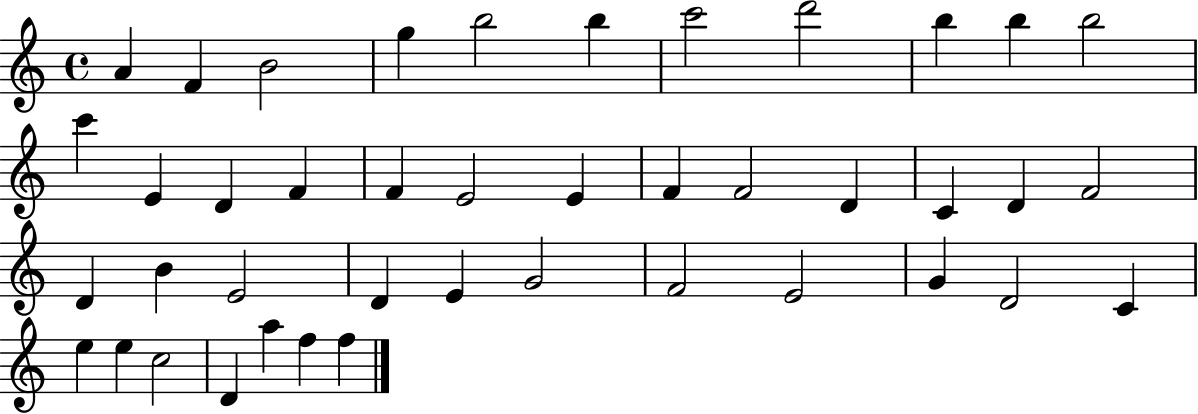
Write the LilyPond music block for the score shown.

{
  \clef treble
  \time 4/4
  \defaultTimeSignature
  \key c \major
  a'4 f'4 b'2 | g''4 b''2 b''4 | c'''2 d'''2 | b''4 b''4 b''2 | \break c'''4 e'4 d'4 f'4 | f'4 e'2 e'4 | f'4 f'2 d'4 | c'4 d'4 f'2 | \break d'4 b'4 e'2 | d'4 e'4 g'2 | f'2 e'2 | g'4 d'2 c'4 | \break e''4 e''4 c''2 | d'4 a''4 f''4 f''4 | \bar "|."
}